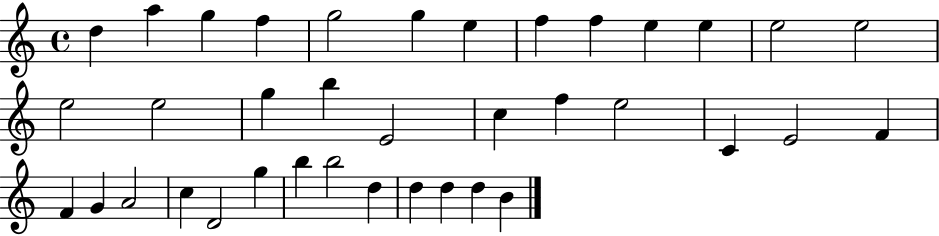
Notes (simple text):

D5/q A5/q G5/q F5/q G5/h G5/q E5/q F5/q F5/q E5/q E5/q E5/h E5/h E5/h E5/h G5/q B5/q E4/h C5/q F5/q E5/h C4/q E4/h F4/q F4/q G4/q A4/h C5/q D4/h G5/q B5/q B5/h D5/q D5/q D5/q D5/q B4/q